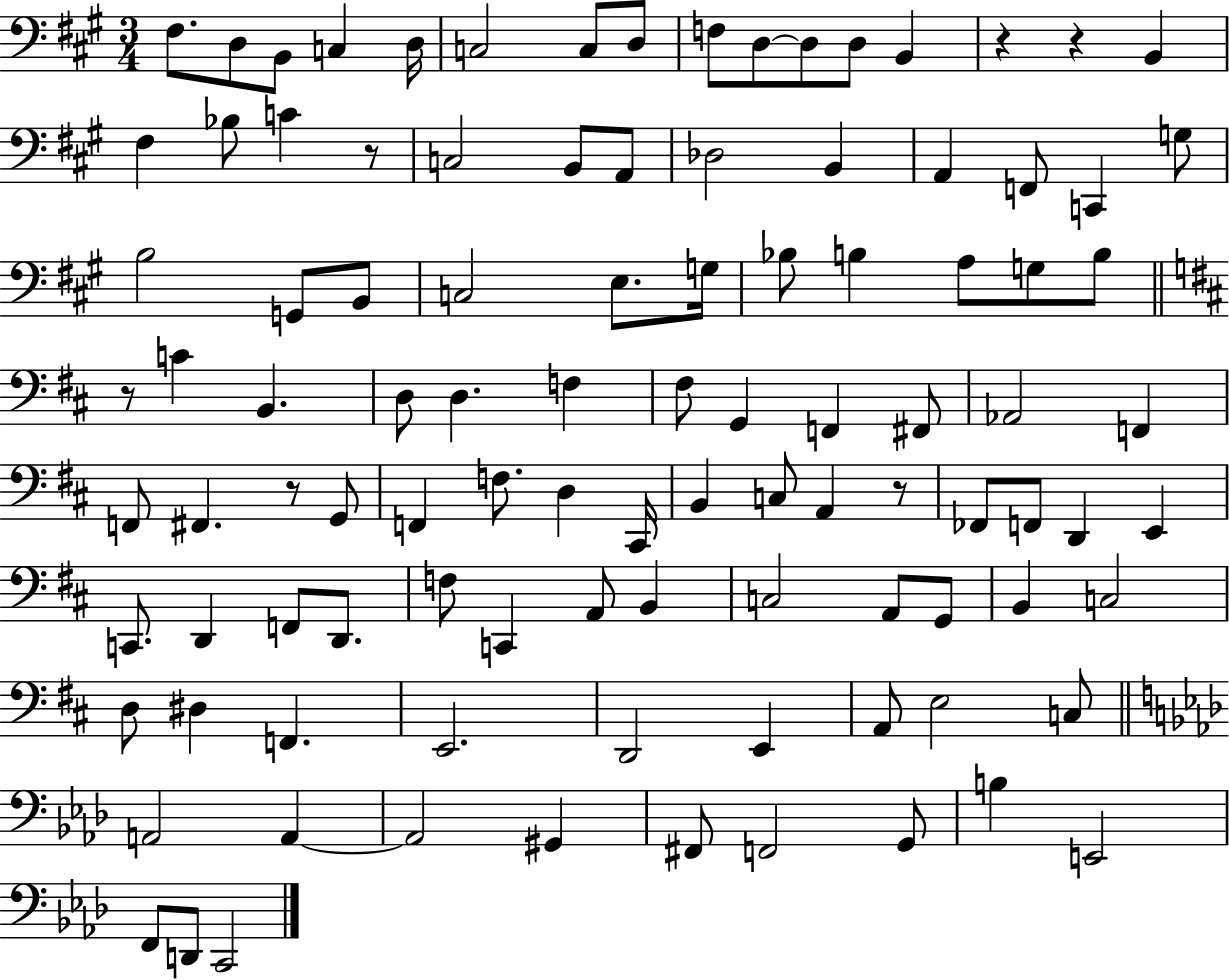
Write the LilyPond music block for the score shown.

{
  \clef bass
  \numericTimeSignature
  \time 3/4
  \key a \major
  fis8. d8 b,8 c4 d16 | c2 c8 d8 | f8 d8~ d8 d8 b,4 | r4 r4 b,4 | \break fis4 bes8 c'4 r8 | c2 b,8 a,8 | des2 b,4 | a,4 f,8 c,4 g8 | \break b2 g,8 b,8 | c2 e8. g16 | bes8 b4 a8 g8 b8 | \bar "||" \break \key d \major r8 c'4 b,4. | d8 d4. f4 | fis8 g,4 f,4 fis,8 | aes,2 f,4 | \break f,8 fis,4. r8 g,8 | f,4 f8. d4 cis,16 | b,4 c8 a,4 r8 | fes,8 f,8 d,4 e,4 | \break c,8. d,4 f,8 d,8. | f8 c,4 a,8 b,4 | c2 a,8 g,8 | b,4 c2 | \break d8 dis4 f,4. | e,2. | d,2 e,4 | a,8 e2 c8 | \break \bar "||" \break \key aes \major a,2 a,4~ | a,2 gis,4 | fis,8 f,2 g,8 | b4 e,2 | \break f,8 d,8 c,2 | \bar "|."
}